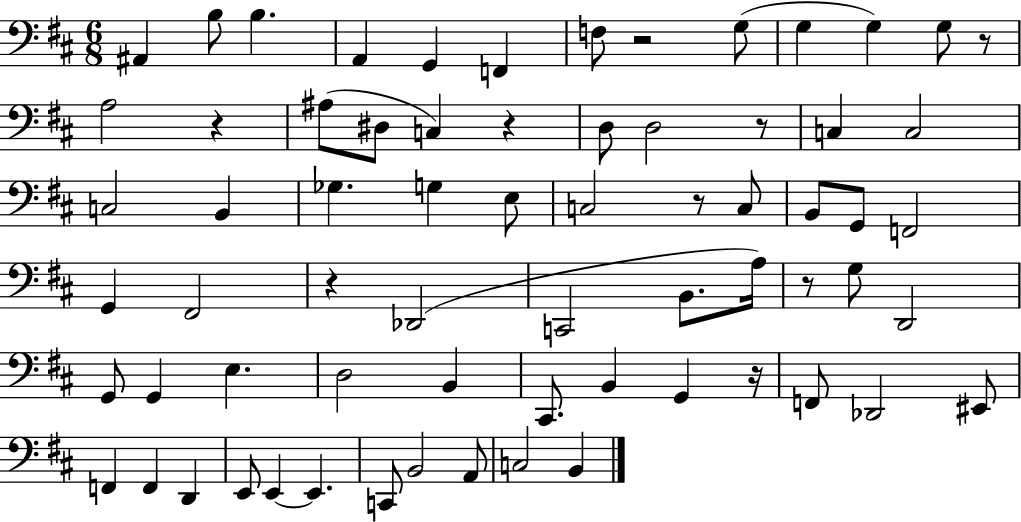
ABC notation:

X:1
T:
M:6/8
L:1/8
K:D clef=bass
^A,,2 B, B,3 | A,,2 G,,2 =F,,2 | =F, z4 (G, | G,2 G,2) G, z |
A,4 z2 | (^A, ^D, =C,2) z2 | D, D,4 z | =C,2 =C,4 |
=C,4 B,,2 | _G,3 =G,2 E, | =C,4 z =C, | B,, G,, =F,,4 |
G,,2 F,,4 | z2 (_D,,4 | =C,,4 B,,3/2 A,/2) | z G, D,,4 |
G,, G,,2 E,3 | D,4 B,,2 | C,,3/2 B,,2 G,,2 z/2 | =F,, _D,,4 ^E,, |
=F,,2 =F,,2 D,,2 | E,, E,,2- E,,3 | =C,, B,,4 A,, | =C,4 B,,2 |]